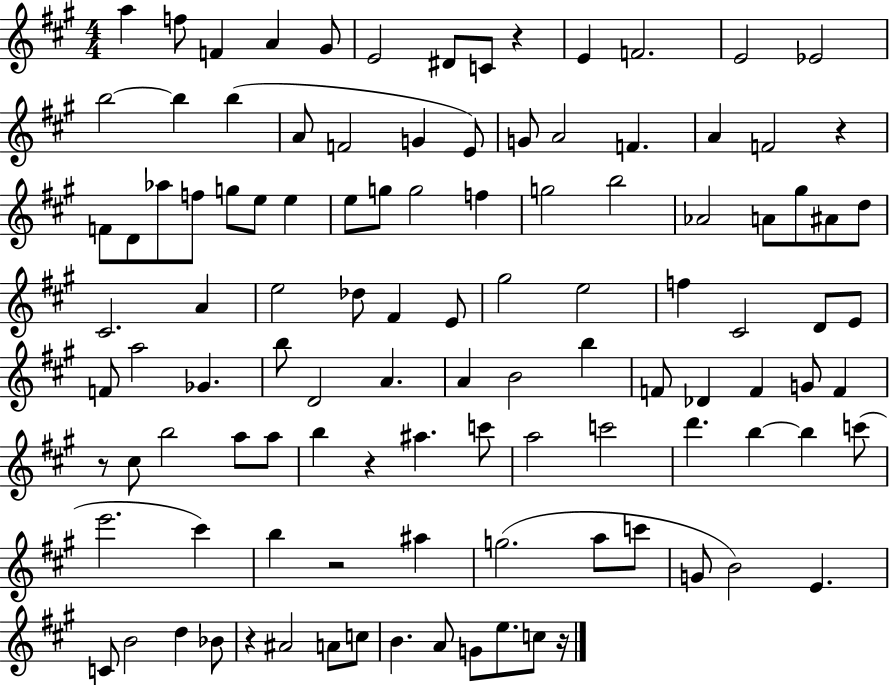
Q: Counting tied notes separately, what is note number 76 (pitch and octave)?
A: A5